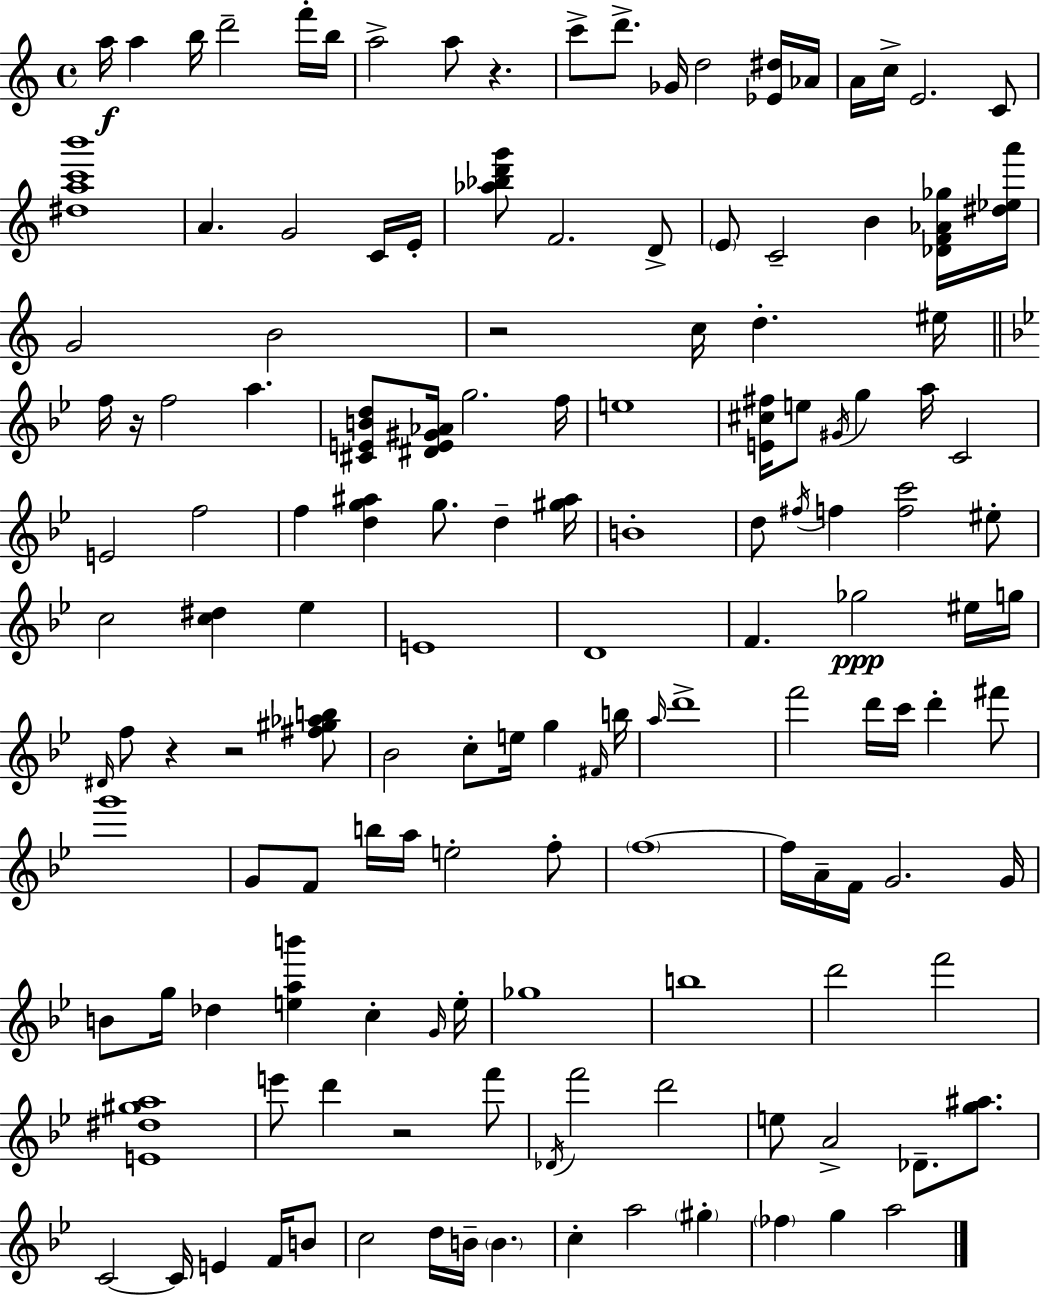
A5/s A5/q B5/s D6/h F6/s B5/s A5/h A5/e R/q. C6/e D6/e. Gb4/s D5/h [Eb4,D#5]/s Ab4/s A4/s C5/s E4/h. C4/e [D#5,A5,C6,B6]/w A4/q. G4/h C4/s E4/s [Ab5,Bb5,D6,G6]/e F4/h. D4/e E4/e C4/h B4/q [Db4,F4,Ab4,Gb5]/s [D#5,Eb5,A6]/s G4/h B4/h R/h C5/s D5/q. E#5/s F5/s R/s F5/h A5/q. [C#4,E4,B4,D5]/e [D#4,E4,G#4,Ab4]/s G5/h. F5/s E5/w [E4,C#5,F#5]/s E5/e {G#4/s} G5/q A5/s C4/h E4/h F5/h F5/q [D5,G5,A#5]/q G5/e. D5/q [G#5,A#5]/s B4/w D5/e {F#5/s} F5/q [F5,C6]/h E#5/e C5/h [C5,D#5]/q Eb5/q E4/w D4/w F4/q. Gb5/h E#5/s G5/s {D#4/s} F5/e R/q R/h [F#5,G#5,Ab5,B5]/e Bb4/h C5/e E5/s G5/q {F#4/s} B5/s {A5/s} D6/w F6/h D6/s C6/s D6/q F#6/e G6/w G4/e F4/e B5/s A5/s E5/h F5/e F5/w F5/s A4/s F4/s G4/h. G4/s B4/e G5/s Db5/q [E5,A5,B6]/q C5/q {G4/s} E5/s Gb5/w B5/w D6/h F6/h [E4,D#5,G#5,A5]/w E6/e D6/q R/h F6/e {Db4/s} F6/h D6/h E5/e A4/h Db4/e. [G5,A#5]/e. C4/h C4/s E4/q F4/s B4/e C5/h D5/s B4/s B4/q. C5/q A5/h G#5/q Fb5/q G5/q A5/h